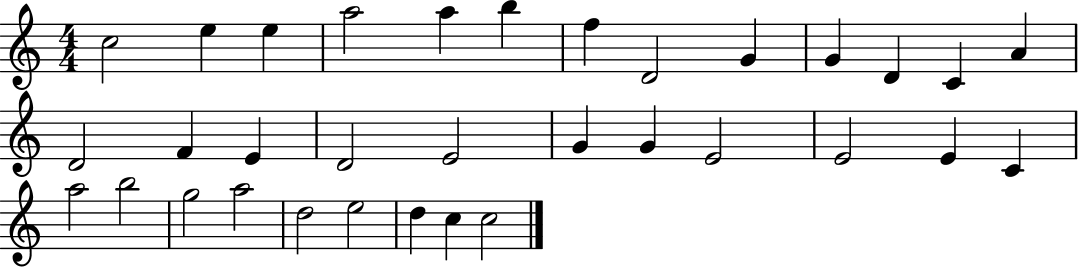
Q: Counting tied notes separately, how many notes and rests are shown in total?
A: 33